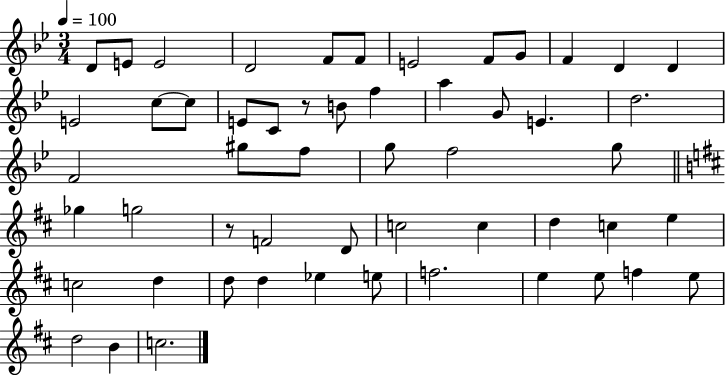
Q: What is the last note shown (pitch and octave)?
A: C5